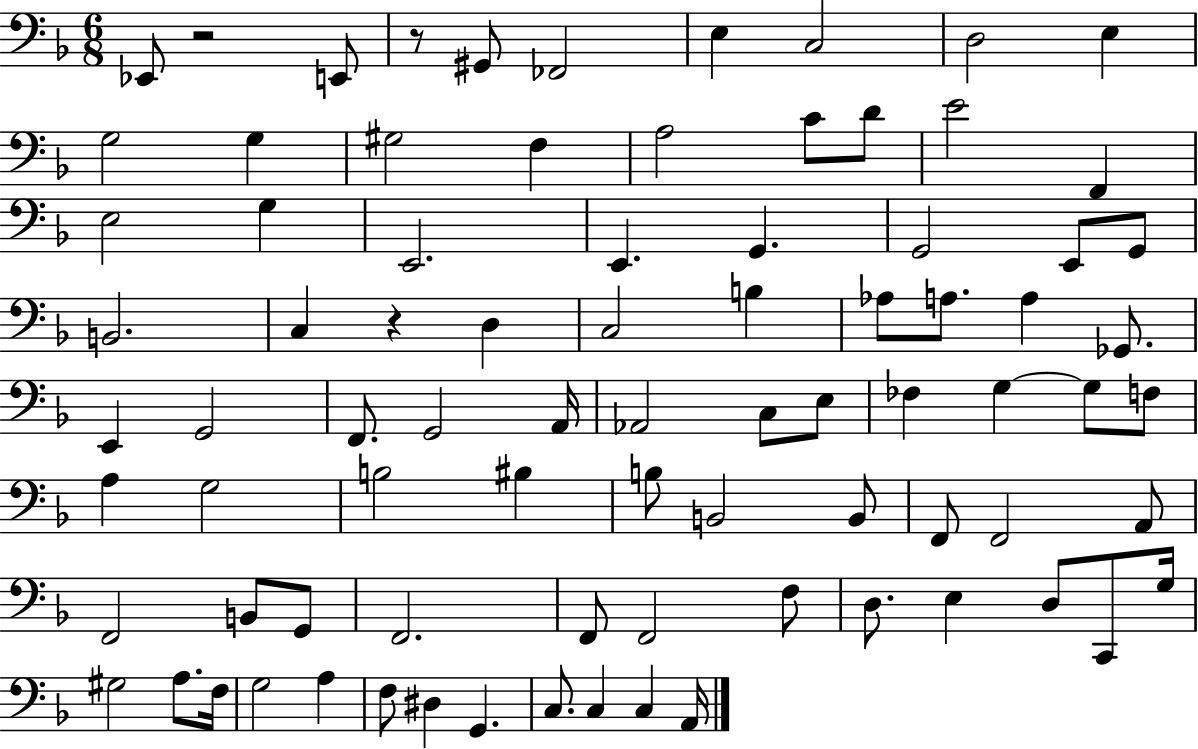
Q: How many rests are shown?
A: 3